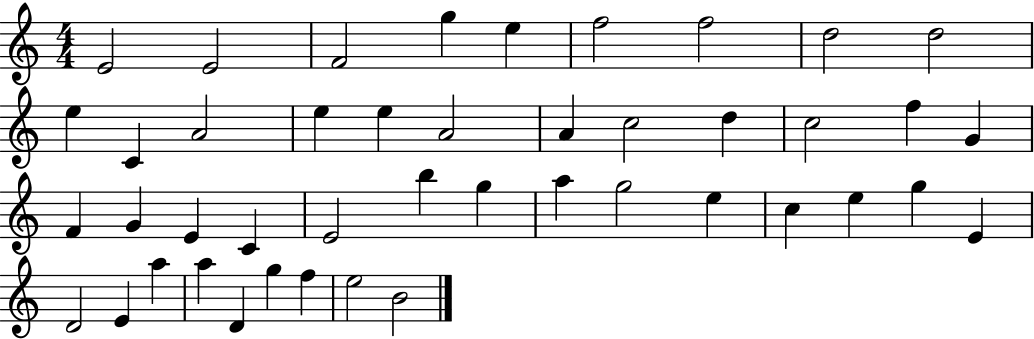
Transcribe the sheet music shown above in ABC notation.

X:1
T:
M:4/4
L:1/8
K:C
E4 E4 | F4 g2 e2 | f4 f4 | d4 d4 |
e2 C2 A4 | e2 e2 A4 | A2 c4 d2 | c4 f2 G2 |
F2 G2 E2 C2 | E4 b2 g2 | a2 g4 e2 | c2 e2 g2 E2 |
D4 E2 a2 | a2 D2 g2 f2 | e4 B4 |]